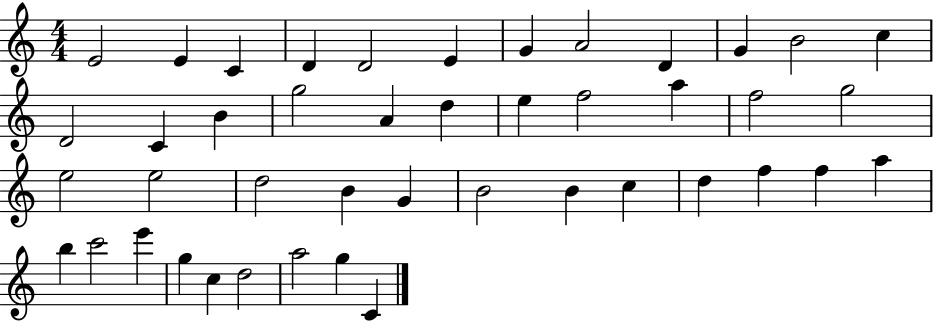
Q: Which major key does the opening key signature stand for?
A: C major